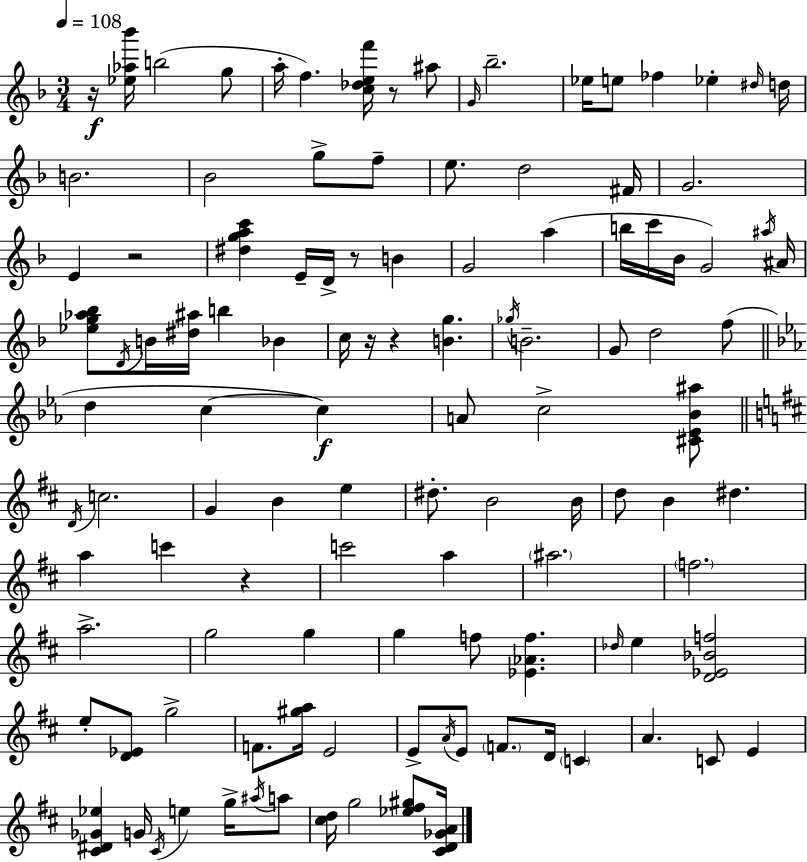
R/s [Eb5,Ab5,Bb6]/s B5/h G5/e A5/s F5/q. [C5,Db5,E5,F6]/s R/e A#5/e {G4/s} Bb5/h. Eb5/s E5/e Fb5/q Eb5/q {D#5/s} D5/s B4/h. Bb4/h G5/e F5/e E5/e. D5/h F#4/s G4/h. E4/q R/h [D#5,G5,A5,C6]/q E4/s D4/s R/e B4/q G4/h A5/q B5/s C6/s Bb4/s G4/h {A#5/s} A#4/s [Eb5,G5,Ab5,Bb5]/e {D4/s} B4/s [D#5,A#5]/s B5/q Bb4/q C5/s R/s R/q [B4,G5]/q. {Gb5/s} B4/h. G4/e D5/h F5/e D5/q C5/q C5/q A4/e C5/h [C#4,Eb4,Bb4,A#5]/e {D4/s} C5/h. G4/q B4/q E5/q D#5/e. B4/h B4/s D5/e B4/q D#5/q. A5/q C6/q R/q C6/h A5/q A#5/h. F5/h. A5/h. G5/h G5/q G5/q F5/e [Eb4,Ab4,F5]/q. {Db5/s} E5/q [D4,Eb4,Bb4,F5]/h E5/e [D4,Eb4]/e G5/h F4/e. [G#5,A5]/s E4/h E4/e {A4/s} E4/e F4/e. D4/s C4/q A4/q. C4/e E4/q [C#4,D#4,Gb4,Eb5]/q G4/s {C#4/s} E5/q G5/s {A#5/s} A5/e [C#5,D5]/s G5/h [Eb5,F#5,G#5]/e [C#4,D4,Gb4,A4]/s